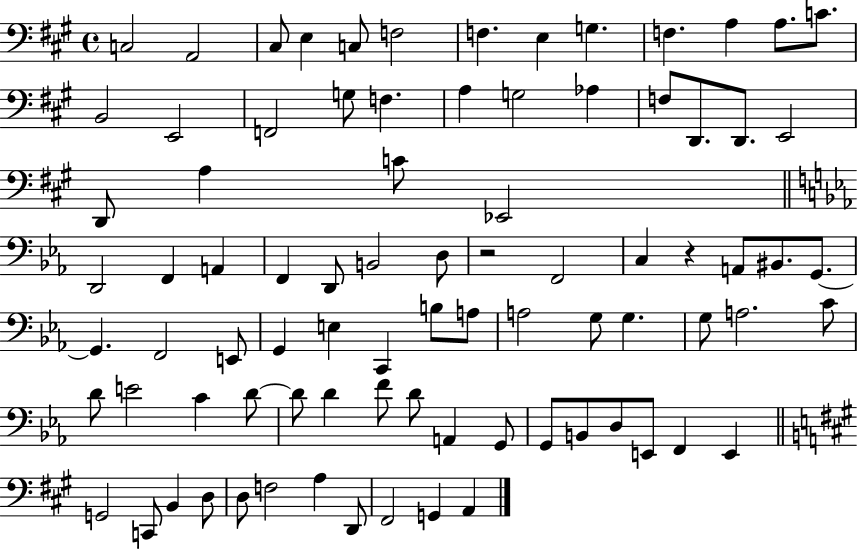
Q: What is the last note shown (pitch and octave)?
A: A2